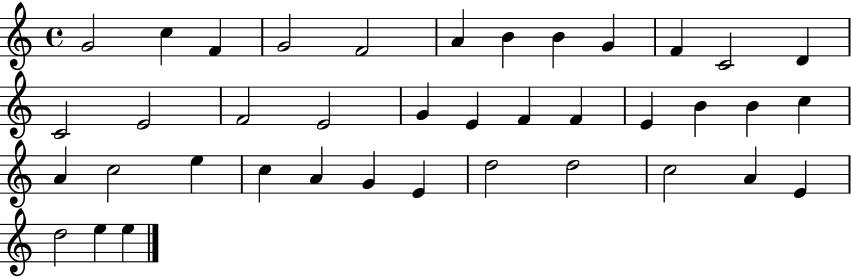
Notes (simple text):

G4/h C5/q F4/q G4/h F4/h A4/q B4/q B4/q G4/q F4/q C4/h D4/q C4/h E4/h F4/h E4/h G4/q E4/q F4/q F4/q E4/q B4/q B4/q C5/q A4/q C5/h E5/q C5/q A4/q G4/q E4/q D5/h D5/h C5/h A4/q E4/q D5/h E5/q E5/q